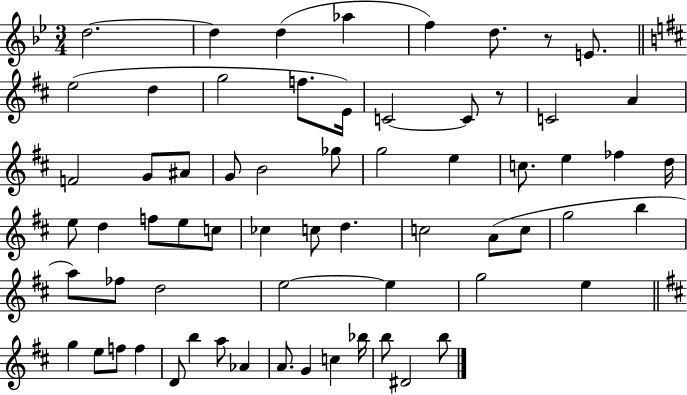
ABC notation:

X:1
T:
M:3/4
L:1/8
K:Bb
d6- | d2 (d2 _a2 | f2) d3/2 z =E3/2 ||
K:Bm
(e4 d2 | g4 =f3/2 E/2) | =C4- =C z | =C4 A2 |
=F4 G ^A | G B4 _g | g4 e2 | =c3/2 e2 _f2 d/2 |
e d2 =f e =c | _c2 =c d3 | =c4 (A =c | g4 b2 |
a) _f d4 | e4- e2 | g4 e2 ||
K:Bm
g2 e =f =f2 | D b2 a _A2 | A3/2 G2 =c2 _b/2 | b ^D4 b |]